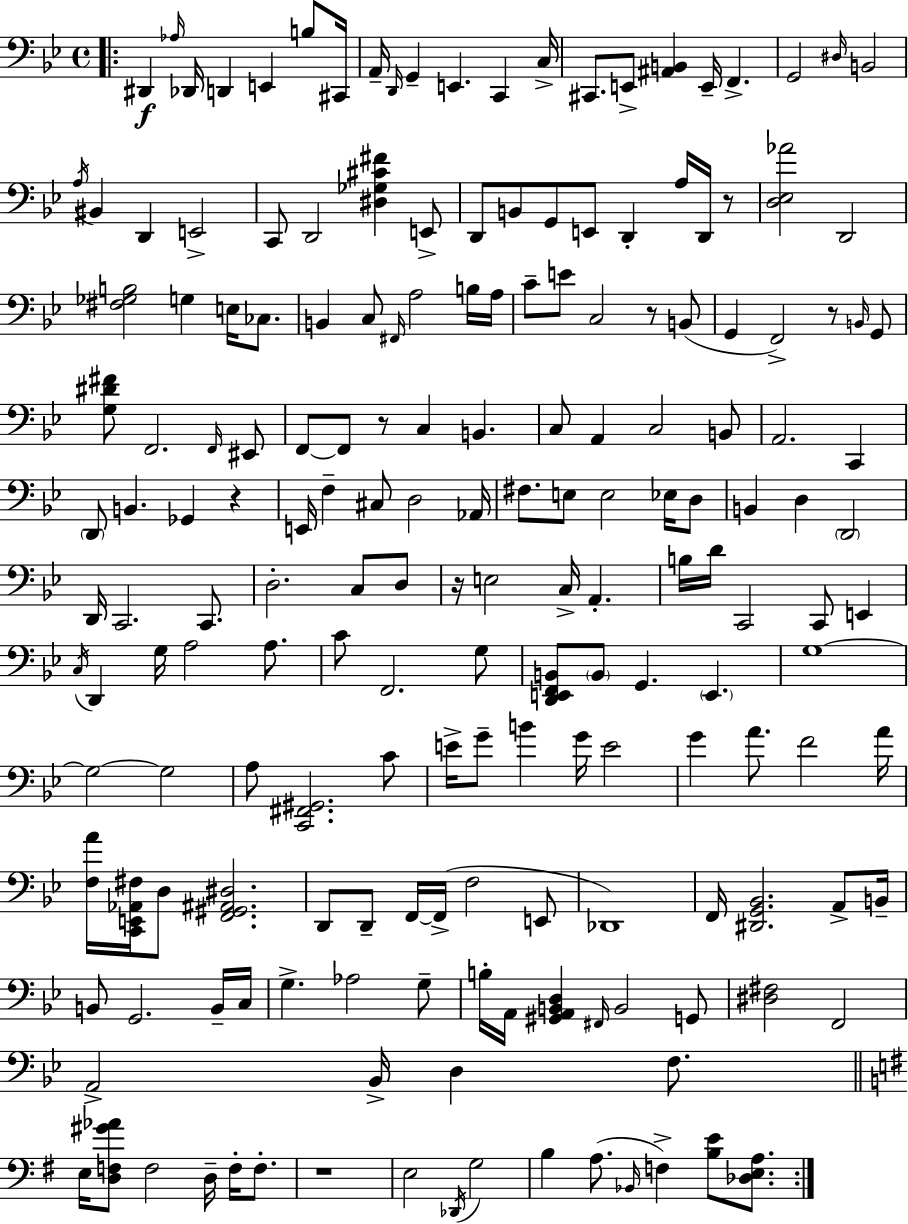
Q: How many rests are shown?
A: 7